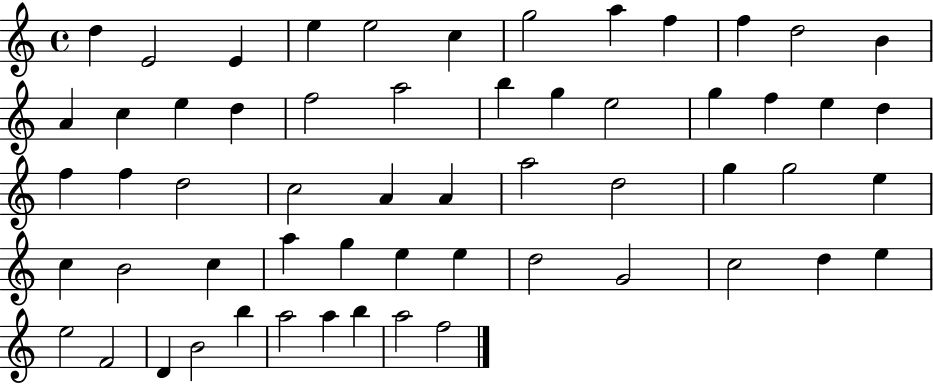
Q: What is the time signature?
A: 4/4